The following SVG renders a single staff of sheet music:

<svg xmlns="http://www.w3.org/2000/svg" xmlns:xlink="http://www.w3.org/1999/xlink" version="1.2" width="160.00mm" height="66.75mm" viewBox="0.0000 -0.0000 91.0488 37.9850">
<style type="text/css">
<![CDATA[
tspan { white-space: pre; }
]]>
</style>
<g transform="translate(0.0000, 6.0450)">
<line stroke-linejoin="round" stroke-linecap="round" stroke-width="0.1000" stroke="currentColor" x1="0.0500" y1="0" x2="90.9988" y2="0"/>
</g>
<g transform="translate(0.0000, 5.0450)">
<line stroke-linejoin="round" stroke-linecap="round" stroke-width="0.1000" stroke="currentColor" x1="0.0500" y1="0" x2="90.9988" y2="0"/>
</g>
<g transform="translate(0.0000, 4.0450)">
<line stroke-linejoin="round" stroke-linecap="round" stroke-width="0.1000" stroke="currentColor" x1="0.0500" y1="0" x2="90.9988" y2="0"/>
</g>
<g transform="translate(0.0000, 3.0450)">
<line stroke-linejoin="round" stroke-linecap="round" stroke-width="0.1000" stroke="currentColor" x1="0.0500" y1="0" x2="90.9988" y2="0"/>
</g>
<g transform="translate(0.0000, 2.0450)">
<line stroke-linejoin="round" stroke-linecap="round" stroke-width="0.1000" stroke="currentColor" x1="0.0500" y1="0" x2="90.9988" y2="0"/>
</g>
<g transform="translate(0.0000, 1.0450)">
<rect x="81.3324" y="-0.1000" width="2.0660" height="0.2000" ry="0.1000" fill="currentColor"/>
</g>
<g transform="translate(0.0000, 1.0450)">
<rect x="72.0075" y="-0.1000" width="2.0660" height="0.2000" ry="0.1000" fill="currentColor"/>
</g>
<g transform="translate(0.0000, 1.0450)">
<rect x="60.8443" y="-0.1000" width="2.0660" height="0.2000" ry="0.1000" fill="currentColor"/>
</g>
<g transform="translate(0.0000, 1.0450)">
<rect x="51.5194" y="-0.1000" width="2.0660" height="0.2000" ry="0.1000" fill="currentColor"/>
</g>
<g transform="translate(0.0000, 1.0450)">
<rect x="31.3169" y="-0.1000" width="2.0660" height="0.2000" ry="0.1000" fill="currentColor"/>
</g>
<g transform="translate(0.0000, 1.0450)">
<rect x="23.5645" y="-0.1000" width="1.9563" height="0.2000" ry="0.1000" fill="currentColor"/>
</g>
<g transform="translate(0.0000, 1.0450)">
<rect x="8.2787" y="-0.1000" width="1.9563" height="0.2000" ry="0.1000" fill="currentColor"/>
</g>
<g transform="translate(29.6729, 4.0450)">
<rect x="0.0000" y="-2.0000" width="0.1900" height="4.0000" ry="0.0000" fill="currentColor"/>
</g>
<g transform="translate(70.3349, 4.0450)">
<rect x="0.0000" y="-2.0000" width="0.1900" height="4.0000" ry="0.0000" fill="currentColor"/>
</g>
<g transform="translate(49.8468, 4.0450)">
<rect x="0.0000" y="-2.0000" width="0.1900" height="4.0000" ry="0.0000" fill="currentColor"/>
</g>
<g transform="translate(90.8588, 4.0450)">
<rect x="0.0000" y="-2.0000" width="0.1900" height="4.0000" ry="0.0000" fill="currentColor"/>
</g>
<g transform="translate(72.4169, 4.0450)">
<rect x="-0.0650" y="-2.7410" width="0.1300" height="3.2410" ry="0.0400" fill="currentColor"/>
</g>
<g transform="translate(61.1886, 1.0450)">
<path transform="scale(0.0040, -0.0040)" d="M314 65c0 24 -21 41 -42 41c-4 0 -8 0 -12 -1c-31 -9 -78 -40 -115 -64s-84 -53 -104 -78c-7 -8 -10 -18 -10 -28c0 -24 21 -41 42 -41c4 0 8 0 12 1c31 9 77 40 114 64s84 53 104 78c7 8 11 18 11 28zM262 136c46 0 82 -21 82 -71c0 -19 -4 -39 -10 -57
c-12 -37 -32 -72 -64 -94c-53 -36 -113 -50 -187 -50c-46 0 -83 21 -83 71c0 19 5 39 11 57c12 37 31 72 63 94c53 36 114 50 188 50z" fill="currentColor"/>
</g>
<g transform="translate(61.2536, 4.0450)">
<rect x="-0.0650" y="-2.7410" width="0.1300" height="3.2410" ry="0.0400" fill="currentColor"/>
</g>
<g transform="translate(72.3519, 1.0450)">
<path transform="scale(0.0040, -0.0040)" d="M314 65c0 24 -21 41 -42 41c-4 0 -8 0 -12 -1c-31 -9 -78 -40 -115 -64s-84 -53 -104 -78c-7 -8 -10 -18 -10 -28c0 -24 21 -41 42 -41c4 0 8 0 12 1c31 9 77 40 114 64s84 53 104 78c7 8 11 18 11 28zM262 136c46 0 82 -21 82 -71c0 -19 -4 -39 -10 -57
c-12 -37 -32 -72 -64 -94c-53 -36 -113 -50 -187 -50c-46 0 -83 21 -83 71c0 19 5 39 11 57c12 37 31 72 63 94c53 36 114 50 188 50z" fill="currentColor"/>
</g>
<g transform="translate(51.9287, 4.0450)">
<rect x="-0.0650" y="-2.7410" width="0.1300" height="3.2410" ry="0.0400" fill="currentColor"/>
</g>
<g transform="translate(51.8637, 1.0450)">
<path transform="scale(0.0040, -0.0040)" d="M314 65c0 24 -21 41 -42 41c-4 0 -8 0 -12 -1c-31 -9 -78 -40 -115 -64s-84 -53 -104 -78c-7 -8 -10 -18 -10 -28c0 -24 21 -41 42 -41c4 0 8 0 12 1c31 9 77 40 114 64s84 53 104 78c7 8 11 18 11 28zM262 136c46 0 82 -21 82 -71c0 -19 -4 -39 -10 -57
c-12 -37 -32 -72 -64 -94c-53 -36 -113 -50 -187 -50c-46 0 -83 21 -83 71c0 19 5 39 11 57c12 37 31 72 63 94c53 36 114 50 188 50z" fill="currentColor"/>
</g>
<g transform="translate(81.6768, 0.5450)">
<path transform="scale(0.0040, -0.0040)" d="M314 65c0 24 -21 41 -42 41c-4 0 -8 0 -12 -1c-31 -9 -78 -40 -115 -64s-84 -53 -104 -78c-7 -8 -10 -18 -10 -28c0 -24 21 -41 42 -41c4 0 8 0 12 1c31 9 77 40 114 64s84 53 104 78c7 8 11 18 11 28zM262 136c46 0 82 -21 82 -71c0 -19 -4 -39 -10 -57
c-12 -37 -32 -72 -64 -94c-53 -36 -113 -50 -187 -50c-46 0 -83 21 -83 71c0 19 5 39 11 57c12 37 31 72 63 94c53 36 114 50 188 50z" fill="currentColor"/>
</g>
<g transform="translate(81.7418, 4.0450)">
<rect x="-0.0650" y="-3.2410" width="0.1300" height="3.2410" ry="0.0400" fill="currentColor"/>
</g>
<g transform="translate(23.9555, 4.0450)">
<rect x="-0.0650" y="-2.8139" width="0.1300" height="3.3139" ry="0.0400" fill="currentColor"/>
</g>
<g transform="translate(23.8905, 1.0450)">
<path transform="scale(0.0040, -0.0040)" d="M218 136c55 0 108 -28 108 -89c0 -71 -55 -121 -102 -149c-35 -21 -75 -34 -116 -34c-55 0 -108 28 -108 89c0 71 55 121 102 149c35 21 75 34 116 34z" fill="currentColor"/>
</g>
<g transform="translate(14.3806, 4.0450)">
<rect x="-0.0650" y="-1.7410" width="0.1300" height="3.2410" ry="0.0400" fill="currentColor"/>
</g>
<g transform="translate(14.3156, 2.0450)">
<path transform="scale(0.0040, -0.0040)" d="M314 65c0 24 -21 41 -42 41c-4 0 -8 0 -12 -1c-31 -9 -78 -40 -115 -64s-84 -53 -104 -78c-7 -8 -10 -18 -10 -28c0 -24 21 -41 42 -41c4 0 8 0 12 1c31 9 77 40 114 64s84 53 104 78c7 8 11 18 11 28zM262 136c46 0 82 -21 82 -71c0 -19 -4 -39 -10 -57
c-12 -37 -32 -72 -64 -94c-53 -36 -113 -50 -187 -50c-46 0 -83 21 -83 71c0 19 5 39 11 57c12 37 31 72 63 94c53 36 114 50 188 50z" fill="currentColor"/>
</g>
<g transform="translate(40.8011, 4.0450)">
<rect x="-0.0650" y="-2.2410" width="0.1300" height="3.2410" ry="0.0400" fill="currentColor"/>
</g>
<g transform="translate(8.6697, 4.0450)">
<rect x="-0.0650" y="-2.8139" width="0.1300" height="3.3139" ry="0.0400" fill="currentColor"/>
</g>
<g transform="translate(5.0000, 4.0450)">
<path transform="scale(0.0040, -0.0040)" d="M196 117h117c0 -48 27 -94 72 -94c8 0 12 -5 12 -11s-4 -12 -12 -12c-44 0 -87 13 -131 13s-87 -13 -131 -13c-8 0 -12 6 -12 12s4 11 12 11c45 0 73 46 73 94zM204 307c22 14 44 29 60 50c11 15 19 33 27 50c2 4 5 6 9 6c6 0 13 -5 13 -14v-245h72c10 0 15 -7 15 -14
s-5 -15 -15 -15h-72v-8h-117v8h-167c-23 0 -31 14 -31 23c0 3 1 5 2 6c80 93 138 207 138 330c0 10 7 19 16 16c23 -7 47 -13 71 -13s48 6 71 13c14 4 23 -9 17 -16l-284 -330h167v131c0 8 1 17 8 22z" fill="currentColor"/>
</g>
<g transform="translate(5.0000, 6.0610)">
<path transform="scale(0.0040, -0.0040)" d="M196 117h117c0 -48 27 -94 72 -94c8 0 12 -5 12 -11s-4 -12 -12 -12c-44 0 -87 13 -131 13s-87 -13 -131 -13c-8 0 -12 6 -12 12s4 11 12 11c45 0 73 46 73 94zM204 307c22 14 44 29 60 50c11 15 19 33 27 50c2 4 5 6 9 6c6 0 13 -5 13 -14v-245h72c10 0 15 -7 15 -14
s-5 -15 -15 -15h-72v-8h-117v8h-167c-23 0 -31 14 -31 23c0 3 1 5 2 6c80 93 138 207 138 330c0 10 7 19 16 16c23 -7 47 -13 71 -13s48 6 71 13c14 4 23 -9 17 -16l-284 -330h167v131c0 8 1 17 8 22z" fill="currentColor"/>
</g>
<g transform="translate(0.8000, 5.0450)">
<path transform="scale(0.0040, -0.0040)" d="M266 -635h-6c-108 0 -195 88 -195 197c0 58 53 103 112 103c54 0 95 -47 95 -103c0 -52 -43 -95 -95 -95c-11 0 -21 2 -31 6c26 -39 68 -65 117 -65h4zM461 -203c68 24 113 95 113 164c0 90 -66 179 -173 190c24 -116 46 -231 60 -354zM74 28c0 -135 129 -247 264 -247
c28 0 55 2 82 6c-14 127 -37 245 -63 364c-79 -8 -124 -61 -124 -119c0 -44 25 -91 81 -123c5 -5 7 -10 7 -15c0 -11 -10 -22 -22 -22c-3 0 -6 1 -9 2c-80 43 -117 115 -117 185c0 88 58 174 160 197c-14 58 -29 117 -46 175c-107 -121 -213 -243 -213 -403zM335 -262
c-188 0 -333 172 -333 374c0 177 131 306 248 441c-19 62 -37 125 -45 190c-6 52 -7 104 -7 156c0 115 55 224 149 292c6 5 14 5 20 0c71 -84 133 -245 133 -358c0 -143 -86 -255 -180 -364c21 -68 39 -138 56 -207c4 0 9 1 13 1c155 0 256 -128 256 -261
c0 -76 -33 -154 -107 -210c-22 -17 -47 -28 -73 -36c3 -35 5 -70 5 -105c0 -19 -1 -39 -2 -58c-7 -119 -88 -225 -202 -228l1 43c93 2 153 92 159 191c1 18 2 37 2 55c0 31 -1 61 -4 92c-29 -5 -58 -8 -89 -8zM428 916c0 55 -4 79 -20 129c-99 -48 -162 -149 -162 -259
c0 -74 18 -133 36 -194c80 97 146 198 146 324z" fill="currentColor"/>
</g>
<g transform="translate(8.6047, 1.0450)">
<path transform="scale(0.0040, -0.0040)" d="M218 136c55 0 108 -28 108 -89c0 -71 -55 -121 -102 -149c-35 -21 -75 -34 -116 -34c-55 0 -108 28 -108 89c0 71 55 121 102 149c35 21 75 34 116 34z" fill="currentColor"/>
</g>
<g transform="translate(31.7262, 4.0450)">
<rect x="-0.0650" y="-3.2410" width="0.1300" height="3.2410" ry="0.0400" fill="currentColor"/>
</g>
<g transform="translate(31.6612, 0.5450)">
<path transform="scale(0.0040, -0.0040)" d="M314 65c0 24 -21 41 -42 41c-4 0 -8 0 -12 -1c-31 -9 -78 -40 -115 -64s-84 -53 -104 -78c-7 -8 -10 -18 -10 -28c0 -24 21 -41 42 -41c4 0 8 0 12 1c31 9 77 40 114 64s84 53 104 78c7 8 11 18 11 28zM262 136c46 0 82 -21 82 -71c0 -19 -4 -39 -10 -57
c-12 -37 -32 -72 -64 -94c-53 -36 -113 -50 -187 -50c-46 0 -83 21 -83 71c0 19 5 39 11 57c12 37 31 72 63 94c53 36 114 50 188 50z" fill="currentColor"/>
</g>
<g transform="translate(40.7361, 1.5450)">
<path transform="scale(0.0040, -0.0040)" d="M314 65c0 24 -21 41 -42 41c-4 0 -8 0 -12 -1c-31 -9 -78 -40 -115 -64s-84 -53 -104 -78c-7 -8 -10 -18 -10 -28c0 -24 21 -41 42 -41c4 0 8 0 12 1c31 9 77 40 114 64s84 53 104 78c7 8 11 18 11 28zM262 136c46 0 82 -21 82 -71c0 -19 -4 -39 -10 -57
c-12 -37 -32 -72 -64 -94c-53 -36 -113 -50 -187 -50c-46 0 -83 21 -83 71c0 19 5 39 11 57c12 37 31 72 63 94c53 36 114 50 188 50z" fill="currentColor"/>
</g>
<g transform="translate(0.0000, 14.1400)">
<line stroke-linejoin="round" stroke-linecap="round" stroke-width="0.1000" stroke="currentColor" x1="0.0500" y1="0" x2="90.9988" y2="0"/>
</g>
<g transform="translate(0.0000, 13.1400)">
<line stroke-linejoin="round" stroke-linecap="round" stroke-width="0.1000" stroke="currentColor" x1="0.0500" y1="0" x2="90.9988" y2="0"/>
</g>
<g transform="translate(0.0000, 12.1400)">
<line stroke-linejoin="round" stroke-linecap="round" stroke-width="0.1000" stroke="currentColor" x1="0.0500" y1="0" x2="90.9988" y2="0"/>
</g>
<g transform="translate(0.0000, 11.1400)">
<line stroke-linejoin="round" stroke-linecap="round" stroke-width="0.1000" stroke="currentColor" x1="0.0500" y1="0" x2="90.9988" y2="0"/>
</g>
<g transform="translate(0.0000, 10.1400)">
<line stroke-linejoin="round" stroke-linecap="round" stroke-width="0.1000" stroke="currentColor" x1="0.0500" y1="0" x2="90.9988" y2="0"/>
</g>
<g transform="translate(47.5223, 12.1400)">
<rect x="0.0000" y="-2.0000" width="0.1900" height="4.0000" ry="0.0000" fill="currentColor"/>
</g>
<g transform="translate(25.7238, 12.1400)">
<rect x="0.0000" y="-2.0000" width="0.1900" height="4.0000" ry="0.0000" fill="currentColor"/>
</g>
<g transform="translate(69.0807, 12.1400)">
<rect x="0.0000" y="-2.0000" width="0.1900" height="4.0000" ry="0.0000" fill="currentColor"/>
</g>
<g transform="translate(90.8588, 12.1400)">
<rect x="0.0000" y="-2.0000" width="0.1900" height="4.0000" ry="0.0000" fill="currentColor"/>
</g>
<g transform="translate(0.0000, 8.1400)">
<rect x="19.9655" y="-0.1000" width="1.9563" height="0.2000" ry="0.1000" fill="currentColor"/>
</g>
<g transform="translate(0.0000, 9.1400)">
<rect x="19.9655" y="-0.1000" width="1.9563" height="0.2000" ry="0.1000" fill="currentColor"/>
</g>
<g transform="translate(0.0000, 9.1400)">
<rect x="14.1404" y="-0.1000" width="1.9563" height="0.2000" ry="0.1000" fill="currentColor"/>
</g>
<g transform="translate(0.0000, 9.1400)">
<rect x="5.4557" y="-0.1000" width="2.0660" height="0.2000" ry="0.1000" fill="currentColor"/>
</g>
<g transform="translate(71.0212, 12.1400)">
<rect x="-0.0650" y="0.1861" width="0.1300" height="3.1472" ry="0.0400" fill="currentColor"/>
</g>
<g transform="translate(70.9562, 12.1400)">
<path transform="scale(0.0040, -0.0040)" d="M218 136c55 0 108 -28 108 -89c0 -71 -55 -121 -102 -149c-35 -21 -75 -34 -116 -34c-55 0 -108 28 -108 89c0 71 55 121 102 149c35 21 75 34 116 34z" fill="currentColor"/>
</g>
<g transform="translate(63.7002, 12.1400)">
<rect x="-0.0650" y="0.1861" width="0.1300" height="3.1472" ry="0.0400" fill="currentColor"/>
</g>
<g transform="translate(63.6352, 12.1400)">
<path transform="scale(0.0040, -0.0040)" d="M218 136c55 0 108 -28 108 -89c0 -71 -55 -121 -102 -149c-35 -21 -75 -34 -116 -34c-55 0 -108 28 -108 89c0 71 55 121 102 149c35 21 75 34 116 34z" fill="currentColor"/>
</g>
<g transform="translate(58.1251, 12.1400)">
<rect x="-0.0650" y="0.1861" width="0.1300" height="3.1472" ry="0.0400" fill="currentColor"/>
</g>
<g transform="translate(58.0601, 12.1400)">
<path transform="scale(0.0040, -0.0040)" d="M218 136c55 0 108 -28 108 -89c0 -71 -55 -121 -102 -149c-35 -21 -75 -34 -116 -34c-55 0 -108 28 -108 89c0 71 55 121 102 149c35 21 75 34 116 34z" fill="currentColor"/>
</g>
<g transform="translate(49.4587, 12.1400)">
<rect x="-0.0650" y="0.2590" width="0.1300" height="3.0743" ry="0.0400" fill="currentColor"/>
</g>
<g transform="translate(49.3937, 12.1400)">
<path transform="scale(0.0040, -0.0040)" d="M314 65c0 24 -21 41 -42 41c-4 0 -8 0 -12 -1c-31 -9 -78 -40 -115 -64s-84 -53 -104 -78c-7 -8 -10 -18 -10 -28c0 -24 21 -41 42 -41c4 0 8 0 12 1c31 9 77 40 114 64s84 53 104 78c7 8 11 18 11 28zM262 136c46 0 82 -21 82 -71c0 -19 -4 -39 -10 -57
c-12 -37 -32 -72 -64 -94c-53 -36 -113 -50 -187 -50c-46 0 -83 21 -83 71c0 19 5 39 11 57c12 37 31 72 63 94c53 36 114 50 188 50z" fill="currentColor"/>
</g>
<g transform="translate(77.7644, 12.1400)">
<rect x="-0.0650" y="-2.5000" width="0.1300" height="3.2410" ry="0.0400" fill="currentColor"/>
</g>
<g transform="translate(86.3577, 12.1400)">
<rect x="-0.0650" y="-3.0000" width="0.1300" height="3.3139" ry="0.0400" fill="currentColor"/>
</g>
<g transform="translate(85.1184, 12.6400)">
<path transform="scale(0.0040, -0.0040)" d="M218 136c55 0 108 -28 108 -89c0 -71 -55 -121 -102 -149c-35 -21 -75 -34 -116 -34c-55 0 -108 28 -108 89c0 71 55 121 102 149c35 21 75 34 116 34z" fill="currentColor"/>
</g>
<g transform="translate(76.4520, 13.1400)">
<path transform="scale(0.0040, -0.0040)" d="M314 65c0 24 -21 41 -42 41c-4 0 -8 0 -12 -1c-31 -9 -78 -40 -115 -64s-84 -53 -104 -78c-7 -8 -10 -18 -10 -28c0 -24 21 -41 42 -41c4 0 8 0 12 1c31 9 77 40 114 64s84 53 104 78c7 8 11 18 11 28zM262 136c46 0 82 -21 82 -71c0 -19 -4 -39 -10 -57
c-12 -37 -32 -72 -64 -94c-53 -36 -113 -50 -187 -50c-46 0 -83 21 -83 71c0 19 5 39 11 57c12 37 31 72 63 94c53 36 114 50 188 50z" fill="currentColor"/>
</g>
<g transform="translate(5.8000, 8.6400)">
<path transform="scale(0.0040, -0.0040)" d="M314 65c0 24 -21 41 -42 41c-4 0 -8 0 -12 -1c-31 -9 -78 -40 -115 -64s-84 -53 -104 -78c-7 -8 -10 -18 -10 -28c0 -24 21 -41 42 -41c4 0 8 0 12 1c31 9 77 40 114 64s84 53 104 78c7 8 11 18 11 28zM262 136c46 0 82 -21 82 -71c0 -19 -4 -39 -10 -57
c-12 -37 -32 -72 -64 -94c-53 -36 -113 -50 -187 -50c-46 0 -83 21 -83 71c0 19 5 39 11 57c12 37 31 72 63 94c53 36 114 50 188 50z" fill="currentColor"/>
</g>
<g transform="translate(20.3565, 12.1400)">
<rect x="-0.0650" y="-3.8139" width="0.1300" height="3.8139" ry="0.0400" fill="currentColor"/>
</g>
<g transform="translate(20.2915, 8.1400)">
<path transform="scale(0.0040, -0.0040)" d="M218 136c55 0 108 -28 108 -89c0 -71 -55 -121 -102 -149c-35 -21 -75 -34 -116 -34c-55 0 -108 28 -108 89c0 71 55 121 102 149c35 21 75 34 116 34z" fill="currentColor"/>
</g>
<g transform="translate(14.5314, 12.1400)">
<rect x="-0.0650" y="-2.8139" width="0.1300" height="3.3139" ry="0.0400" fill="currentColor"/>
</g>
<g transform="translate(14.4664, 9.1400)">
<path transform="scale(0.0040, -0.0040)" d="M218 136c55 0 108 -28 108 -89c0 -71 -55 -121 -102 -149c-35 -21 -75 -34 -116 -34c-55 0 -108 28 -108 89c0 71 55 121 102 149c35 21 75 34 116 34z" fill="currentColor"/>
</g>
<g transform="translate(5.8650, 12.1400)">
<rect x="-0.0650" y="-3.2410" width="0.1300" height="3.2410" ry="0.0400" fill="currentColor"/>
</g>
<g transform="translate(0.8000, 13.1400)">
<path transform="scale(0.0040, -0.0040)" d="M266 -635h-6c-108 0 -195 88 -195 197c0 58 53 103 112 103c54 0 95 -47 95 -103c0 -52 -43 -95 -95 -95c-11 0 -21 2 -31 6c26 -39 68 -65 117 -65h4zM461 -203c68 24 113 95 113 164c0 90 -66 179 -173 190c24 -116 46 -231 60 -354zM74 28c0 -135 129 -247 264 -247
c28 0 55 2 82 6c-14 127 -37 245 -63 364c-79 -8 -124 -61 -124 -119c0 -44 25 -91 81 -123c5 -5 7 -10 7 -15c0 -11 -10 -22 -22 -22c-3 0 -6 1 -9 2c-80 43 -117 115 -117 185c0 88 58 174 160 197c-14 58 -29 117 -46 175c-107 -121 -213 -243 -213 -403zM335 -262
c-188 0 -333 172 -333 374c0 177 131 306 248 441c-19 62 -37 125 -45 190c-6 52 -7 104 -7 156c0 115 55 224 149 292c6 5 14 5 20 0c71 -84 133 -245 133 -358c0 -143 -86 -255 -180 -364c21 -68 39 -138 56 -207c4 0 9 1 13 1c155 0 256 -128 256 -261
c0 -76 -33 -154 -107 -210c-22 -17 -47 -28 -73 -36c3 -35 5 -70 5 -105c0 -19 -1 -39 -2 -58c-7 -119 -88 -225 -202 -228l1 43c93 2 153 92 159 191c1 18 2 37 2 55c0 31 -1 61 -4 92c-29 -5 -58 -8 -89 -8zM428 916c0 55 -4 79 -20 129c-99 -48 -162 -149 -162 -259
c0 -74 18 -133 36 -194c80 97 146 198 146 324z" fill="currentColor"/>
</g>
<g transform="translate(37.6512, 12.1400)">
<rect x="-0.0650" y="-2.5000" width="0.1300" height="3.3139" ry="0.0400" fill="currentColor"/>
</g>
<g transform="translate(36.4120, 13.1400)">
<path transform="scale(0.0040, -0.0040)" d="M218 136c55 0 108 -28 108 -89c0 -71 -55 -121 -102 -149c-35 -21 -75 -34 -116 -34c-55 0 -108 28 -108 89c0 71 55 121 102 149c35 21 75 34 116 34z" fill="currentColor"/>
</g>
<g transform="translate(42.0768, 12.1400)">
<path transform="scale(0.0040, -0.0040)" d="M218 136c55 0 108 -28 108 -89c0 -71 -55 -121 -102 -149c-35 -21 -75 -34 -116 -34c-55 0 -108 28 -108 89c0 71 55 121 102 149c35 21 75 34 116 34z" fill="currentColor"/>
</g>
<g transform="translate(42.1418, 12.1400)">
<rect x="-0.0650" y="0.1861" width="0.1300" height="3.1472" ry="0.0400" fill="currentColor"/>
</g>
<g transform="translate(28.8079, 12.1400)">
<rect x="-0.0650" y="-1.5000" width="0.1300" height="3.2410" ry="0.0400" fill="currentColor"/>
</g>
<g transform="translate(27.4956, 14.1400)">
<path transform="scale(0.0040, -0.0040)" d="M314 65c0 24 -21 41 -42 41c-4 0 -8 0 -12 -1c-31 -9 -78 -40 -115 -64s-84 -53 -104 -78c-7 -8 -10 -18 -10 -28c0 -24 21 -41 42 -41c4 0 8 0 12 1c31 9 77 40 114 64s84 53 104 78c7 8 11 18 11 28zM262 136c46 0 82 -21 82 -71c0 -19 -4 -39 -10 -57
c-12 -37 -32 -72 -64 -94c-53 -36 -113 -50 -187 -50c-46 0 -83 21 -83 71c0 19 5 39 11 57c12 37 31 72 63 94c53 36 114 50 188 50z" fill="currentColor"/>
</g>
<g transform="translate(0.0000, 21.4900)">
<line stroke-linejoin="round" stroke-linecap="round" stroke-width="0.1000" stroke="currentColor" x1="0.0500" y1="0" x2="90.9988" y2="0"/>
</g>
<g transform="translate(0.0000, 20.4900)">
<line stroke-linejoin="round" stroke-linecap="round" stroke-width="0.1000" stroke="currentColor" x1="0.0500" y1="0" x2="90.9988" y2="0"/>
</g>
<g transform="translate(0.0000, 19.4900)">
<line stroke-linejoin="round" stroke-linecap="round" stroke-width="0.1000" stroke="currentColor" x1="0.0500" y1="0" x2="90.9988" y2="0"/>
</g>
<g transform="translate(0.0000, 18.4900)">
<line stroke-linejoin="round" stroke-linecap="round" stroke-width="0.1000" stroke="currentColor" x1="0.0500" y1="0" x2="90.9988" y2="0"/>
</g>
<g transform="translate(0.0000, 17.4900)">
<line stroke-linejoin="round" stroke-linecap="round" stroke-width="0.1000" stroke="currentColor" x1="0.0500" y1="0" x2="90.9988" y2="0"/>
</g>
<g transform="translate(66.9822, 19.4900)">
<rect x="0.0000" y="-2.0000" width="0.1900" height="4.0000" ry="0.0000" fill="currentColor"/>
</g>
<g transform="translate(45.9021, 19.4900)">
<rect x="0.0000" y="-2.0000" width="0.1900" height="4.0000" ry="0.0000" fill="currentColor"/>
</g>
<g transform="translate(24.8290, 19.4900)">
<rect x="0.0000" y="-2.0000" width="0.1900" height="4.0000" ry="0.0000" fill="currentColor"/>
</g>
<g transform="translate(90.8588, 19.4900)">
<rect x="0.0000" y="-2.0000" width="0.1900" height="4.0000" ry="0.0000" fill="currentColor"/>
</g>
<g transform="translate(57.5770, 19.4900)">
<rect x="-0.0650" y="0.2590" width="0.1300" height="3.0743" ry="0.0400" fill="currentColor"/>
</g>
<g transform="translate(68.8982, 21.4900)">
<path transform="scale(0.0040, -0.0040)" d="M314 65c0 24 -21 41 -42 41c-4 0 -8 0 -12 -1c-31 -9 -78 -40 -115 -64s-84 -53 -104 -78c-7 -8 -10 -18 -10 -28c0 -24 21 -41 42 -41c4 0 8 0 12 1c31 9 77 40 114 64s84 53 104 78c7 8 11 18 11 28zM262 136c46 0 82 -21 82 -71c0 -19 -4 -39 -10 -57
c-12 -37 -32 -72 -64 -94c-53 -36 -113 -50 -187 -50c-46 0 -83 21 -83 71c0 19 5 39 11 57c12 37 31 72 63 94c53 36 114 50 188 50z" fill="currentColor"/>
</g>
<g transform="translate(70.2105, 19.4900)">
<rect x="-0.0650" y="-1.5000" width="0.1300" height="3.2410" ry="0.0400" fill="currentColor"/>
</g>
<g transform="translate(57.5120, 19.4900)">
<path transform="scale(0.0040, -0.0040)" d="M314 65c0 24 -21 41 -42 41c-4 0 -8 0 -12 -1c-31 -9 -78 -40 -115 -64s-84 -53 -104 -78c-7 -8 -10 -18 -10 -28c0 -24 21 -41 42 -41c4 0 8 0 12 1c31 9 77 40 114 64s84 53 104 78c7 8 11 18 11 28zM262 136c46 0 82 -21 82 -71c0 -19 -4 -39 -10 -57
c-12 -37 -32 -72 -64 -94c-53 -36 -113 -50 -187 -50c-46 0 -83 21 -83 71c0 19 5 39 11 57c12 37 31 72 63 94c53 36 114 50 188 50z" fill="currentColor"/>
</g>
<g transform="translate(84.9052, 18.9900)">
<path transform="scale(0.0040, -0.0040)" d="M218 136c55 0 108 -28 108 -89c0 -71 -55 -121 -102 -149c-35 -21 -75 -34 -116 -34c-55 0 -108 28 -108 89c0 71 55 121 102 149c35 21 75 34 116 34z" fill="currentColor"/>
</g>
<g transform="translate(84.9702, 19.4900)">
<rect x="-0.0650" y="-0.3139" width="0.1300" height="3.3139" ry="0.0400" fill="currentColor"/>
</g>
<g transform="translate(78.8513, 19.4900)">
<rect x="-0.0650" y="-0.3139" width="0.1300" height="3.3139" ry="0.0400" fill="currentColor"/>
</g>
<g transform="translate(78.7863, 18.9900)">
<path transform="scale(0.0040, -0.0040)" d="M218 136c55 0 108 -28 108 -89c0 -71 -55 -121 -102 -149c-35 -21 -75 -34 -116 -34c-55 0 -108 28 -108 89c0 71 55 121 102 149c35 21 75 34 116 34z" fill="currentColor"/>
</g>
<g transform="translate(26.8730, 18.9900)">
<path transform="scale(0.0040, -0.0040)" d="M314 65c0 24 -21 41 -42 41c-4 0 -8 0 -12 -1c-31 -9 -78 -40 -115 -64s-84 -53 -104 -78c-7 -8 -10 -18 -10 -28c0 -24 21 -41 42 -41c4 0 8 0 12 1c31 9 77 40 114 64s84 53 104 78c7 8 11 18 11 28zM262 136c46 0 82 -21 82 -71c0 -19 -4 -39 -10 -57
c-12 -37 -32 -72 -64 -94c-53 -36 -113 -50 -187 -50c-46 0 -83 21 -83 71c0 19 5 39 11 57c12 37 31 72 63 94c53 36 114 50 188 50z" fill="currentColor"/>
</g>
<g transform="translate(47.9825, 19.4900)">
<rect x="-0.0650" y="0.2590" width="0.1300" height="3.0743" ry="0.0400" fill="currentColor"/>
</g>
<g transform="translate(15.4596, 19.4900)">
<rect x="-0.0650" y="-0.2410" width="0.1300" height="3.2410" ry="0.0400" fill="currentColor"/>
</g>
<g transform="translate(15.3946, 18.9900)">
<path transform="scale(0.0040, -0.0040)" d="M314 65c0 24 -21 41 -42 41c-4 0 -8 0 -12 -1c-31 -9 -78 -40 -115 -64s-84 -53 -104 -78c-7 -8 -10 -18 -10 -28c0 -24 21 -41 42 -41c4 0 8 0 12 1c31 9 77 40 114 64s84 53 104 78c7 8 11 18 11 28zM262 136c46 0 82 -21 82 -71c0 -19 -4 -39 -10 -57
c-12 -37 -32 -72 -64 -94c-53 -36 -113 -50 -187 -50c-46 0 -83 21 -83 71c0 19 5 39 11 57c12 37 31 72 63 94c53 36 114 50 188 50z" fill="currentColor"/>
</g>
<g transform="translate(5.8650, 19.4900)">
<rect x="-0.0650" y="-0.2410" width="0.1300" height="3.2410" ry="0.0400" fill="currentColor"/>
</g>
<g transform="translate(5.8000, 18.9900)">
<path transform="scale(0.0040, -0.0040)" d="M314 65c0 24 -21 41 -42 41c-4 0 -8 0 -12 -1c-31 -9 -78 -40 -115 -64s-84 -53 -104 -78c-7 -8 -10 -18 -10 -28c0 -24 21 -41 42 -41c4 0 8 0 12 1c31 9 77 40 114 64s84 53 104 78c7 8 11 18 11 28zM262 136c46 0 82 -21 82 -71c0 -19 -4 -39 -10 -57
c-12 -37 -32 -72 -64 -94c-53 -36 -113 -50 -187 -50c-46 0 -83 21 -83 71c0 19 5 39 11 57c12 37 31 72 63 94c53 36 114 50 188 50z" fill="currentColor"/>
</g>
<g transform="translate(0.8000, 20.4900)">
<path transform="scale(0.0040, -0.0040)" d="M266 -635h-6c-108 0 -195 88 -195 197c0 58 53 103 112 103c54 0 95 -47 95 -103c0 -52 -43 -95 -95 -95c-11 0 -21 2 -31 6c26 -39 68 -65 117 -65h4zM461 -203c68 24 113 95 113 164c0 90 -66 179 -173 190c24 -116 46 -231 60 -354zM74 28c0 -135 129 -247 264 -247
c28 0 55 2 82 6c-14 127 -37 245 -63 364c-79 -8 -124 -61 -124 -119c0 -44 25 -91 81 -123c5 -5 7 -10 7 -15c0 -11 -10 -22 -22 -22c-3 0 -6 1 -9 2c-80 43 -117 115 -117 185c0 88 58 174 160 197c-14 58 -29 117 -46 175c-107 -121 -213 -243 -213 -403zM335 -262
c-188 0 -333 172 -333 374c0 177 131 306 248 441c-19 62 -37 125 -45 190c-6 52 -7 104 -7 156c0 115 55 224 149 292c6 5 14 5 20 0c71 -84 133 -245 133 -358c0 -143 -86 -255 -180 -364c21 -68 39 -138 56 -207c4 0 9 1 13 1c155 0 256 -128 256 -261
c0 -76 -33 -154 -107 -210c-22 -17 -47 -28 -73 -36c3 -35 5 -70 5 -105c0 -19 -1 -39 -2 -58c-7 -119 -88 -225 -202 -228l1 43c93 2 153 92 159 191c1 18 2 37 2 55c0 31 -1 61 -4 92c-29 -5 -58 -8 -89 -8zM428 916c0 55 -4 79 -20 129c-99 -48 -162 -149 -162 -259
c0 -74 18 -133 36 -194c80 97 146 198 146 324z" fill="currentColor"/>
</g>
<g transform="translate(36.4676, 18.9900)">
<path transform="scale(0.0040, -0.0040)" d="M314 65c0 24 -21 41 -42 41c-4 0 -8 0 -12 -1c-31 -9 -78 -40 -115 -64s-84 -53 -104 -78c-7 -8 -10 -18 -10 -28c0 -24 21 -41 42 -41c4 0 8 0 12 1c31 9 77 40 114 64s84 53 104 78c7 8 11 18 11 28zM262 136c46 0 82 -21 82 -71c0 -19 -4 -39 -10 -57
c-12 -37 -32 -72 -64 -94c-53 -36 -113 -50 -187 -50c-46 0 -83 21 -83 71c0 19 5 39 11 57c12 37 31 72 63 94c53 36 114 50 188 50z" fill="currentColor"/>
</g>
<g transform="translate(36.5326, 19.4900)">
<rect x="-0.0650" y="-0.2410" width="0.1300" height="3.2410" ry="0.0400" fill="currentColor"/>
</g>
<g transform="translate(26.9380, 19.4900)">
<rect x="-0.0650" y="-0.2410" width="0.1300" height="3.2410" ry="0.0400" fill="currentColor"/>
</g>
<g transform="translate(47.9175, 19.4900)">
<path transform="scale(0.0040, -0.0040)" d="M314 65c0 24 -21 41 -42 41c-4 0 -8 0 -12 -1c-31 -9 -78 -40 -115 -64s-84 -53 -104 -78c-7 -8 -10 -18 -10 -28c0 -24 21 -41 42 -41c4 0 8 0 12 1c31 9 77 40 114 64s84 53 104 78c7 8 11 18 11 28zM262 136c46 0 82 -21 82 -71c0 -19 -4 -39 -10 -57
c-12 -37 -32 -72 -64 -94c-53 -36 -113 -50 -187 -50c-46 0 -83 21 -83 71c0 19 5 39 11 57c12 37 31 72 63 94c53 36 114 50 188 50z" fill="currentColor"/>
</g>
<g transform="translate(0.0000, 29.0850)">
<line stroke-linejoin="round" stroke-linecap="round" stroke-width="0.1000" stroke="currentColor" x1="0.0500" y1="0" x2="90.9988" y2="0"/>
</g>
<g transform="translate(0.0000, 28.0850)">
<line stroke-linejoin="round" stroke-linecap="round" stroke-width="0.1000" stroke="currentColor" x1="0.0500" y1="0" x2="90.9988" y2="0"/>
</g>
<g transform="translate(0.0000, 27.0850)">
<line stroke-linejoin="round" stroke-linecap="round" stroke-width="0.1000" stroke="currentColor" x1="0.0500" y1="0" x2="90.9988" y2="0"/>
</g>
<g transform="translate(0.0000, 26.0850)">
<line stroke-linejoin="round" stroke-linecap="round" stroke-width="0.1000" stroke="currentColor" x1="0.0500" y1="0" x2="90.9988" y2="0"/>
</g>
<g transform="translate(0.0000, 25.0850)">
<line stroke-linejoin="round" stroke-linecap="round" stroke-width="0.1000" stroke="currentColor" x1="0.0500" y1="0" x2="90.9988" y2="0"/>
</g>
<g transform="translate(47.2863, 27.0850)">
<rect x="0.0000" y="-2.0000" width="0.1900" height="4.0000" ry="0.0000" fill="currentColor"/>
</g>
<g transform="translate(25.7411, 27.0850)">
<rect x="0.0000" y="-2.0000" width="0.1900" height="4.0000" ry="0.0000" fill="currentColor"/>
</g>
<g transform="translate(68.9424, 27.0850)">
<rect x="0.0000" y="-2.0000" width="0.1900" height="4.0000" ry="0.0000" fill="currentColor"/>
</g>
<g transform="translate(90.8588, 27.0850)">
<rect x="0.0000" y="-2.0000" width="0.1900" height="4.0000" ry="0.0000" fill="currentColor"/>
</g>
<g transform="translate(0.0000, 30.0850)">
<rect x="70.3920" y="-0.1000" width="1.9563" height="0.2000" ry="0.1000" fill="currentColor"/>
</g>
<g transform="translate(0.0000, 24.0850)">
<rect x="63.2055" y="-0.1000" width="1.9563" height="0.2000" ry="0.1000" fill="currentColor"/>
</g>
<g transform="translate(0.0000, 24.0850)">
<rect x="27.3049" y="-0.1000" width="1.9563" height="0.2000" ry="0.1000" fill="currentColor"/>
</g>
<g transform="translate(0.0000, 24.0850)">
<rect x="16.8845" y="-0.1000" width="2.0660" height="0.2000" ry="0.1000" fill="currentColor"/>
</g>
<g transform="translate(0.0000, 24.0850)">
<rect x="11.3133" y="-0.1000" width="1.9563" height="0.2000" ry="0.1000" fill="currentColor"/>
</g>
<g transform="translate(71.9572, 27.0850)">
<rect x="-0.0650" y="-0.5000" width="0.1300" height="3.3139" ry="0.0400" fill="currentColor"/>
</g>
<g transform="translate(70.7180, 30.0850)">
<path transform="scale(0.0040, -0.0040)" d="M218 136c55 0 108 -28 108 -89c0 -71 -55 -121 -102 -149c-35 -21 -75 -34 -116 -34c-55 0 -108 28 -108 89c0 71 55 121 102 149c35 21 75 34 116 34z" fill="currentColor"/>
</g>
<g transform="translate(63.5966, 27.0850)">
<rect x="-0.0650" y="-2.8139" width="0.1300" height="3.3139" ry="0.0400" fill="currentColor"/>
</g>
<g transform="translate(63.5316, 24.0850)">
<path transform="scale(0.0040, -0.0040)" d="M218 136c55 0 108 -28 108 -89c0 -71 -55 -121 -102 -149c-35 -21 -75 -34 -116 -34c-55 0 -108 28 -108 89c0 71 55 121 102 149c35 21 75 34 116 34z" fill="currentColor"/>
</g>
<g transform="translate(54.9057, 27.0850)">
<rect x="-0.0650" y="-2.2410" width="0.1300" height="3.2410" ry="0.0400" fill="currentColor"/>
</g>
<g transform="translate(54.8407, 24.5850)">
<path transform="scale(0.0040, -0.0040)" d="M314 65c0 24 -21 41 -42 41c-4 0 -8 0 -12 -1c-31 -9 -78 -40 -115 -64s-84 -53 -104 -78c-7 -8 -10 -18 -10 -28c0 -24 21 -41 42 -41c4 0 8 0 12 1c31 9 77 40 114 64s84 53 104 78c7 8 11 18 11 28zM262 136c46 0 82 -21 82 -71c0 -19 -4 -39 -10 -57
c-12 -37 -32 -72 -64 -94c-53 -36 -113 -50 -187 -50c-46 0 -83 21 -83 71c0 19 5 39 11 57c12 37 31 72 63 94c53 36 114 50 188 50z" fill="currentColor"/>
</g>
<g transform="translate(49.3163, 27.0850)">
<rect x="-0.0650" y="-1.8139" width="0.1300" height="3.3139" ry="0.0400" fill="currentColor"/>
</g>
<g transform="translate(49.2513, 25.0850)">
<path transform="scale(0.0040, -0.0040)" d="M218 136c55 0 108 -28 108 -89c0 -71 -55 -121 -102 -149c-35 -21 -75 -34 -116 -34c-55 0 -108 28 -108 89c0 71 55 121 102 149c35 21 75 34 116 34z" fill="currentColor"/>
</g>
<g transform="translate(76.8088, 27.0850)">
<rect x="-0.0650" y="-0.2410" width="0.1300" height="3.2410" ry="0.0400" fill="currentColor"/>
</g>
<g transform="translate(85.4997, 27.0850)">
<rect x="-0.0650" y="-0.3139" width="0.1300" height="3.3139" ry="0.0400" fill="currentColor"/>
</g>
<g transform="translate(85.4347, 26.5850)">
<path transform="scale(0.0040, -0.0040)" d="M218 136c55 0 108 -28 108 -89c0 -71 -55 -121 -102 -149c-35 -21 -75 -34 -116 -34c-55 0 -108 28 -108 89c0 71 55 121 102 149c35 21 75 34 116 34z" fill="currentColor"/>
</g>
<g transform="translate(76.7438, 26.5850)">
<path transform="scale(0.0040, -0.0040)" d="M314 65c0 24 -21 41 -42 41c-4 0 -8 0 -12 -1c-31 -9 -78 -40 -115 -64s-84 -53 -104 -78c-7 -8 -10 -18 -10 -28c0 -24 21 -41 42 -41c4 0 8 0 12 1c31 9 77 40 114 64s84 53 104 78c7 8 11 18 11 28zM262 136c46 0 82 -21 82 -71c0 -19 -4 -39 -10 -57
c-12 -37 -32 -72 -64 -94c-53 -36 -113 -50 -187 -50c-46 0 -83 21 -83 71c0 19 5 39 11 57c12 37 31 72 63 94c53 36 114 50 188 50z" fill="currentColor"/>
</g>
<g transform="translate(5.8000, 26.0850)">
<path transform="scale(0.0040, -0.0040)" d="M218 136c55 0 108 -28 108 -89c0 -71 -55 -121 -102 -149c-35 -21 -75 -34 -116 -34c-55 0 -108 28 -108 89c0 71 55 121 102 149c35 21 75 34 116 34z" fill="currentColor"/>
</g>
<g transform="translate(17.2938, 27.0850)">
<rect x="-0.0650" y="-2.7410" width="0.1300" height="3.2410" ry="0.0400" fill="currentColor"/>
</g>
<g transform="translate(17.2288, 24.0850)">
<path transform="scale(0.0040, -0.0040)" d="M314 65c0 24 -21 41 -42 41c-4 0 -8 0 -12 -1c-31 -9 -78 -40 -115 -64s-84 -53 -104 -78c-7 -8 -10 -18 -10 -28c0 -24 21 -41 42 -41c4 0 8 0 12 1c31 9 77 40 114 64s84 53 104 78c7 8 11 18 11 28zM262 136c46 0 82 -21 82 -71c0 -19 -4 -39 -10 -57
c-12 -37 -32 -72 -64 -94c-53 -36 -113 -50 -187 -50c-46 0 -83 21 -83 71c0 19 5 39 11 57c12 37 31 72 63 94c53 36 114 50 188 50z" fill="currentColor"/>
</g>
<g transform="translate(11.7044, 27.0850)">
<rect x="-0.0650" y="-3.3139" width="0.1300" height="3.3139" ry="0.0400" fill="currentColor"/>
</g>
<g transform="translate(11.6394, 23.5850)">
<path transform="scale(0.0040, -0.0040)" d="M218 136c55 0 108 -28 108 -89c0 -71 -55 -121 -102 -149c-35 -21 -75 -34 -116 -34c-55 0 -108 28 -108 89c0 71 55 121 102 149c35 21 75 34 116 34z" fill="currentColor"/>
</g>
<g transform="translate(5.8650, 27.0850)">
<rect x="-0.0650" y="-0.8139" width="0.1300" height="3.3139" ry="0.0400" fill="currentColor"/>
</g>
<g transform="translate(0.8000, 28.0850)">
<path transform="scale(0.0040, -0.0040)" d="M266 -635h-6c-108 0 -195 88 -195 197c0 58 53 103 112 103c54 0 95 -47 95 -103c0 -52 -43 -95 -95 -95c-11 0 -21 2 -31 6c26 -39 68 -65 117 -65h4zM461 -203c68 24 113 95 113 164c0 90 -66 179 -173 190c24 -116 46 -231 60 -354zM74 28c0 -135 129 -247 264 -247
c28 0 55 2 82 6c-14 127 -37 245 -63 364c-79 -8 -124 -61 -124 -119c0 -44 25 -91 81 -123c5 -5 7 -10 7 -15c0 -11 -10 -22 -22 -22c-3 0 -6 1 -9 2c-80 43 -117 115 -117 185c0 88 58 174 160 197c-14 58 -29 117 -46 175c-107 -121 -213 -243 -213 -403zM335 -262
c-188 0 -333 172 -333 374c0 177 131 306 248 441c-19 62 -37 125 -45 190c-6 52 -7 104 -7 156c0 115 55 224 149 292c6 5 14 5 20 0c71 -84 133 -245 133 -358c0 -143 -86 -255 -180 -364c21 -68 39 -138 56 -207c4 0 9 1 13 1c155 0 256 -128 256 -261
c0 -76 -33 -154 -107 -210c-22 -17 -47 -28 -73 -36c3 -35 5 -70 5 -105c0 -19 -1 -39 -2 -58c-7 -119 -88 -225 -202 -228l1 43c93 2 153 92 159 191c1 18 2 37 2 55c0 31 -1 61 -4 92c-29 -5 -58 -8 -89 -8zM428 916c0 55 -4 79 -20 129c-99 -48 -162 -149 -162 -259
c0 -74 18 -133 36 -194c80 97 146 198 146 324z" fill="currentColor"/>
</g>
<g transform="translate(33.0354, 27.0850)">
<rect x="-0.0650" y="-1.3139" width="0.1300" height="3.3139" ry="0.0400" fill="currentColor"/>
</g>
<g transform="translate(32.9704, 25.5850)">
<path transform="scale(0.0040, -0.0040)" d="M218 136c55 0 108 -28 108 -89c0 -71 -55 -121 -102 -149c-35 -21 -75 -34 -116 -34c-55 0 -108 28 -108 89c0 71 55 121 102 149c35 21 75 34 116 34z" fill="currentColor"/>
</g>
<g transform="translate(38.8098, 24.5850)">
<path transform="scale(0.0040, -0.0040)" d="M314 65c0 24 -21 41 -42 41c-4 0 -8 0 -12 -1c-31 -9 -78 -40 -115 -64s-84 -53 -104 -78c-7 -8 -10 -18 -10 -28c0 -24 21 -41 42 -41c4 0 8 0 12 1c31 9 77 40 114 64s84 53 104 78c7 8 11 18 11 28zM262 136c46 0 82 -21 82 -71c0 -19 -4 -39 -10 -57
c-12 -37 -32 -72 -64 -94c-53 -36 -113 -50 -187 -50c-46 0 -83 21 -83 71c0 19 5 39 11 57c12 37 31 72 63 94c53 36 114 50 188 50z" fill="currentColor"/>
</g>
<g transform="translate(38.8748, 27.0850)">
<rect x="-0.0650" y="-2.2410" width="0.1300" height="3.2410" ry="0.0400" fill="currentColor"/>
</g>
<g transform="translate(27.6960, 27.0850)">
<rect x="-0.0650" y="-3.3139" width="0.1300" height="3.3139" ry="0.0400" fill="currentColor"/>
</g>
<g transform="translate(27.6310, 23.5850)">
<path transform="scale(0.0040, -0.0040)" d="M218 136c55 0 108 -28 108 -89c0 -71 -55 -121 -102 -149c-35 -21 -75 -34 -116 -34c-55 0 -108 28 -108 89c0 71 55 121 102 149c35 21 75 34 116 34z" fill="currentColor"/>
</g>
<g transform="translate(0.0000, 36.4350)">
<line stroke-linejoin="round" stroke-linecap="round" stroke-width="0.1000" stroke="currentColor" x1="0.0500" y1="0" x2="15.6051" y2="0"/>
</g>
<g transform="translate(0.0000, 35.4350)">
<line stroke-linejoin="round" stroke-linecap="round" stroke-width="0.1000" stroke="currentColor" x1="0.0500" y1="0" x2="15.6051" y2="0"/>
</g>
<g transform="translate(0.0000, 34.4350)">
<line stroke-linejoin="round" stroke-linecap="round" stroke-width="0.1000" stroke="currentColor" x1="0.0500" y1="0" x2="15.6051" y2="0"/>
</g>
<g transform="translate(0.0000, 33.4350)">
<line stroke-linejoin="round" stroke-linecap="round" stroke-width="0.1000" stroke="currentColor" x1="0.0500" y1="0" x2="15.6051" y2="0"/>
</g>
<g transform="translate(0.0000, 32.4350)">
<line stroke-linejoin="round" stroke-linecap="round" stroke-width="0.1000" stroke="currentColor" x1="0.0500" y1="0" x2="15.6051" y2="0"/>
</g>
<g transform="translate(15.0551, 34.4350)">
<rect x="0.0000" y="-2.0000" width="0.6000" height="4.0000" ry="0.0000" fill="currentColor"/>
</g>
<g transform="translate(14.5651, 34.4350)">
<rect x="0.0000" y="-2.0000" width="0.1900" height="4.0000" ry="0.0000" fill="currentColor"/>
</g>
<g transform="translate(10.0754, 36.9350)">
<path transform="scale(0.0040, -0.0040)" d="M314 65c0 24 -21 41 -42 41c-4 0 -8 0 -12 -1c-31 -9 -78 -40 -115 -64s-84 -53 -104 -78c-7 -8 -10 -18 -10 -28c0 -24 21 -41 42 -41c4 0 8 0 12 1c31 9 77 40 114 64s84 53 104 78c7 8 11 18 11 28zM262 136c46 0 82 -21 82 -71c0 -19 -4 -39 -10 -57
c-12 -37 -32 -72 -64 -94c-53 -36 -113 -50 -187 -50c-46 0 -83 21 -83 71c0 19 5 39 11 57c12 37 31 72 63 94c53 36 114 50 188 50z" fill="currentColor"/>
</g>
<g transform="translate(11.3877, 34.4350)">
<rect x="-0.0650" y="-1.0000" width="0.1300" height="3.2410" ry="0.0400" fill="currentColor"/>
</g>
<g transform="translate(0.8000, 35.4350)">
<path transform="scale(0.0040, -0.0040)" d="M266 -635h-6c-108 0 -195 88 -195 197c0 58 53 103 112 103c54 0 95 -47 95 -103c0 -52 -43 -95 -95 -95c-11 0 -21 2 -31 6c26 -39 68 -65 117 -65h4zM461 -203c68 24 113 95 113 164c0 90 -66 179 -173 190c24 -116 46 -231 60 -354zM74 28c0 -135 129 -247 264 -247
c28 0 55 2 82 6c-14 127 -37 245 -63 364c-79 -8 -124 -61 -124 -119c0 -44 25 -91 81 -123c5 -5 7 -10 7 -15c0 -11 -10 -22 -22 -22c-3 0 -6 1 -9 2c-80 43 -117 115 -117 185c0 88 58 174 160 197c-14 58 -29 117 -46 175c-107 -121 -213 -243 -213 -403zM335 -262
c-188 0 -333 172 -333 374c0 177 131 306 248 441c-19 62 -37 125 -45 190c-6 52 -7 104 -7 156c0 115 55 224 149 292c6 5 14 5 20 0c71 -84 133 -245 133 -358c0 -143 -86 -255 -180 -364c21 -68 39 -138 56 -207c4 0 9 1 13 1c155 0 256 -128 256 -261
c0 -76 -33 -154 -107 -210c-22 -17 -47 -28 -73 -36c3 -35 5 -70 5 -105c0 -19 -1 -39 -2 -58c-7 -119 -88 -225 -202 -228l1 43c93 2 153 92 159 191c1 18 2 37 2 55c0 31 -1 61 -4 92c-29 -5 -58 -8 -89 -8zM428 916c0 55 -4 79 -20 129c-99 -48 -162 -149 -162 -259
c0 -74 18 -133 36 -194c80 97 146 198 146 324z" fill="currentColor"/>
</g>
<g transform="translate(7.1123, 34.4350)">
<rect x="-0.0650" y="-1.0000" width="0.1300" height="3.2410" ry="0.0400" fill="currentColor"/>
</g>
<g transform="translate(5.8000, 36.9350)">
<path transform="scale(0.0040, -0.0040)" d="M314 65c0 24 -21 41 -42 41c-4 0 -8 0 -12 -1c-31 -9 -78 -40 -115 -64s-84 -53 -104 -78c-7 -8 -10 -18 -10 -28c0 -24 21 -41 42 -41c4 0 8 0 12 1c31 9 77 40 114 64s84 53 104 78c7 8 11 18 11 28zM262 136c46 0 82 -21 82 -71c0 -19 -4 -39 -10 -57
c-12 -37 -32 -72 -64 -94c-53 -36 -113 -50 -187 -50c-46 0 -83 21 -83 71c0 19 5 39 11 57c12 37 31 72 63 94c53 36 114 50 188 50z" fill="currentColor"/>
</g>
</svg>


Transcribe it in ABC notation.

X:1
T:
M:4/4
L:1/8
K:C
a2 f4 a2 | b4 g4 | a4 a4 | a4 b4 |
b4 a2 c'2 | E4 G2 B2 | B4 B2 B2 | B2 G4 A2 |
c4 c4 | c4 c4 | B4 B4 | E4 c2 c2 |
d2 b2 a4 | b2 e2 g4 | f2 g4 a2 | C2 c4 c2 |
D4 D4 |]